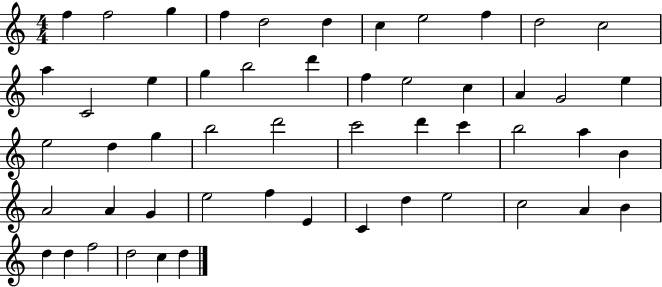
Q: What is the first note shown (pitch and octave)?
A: F5